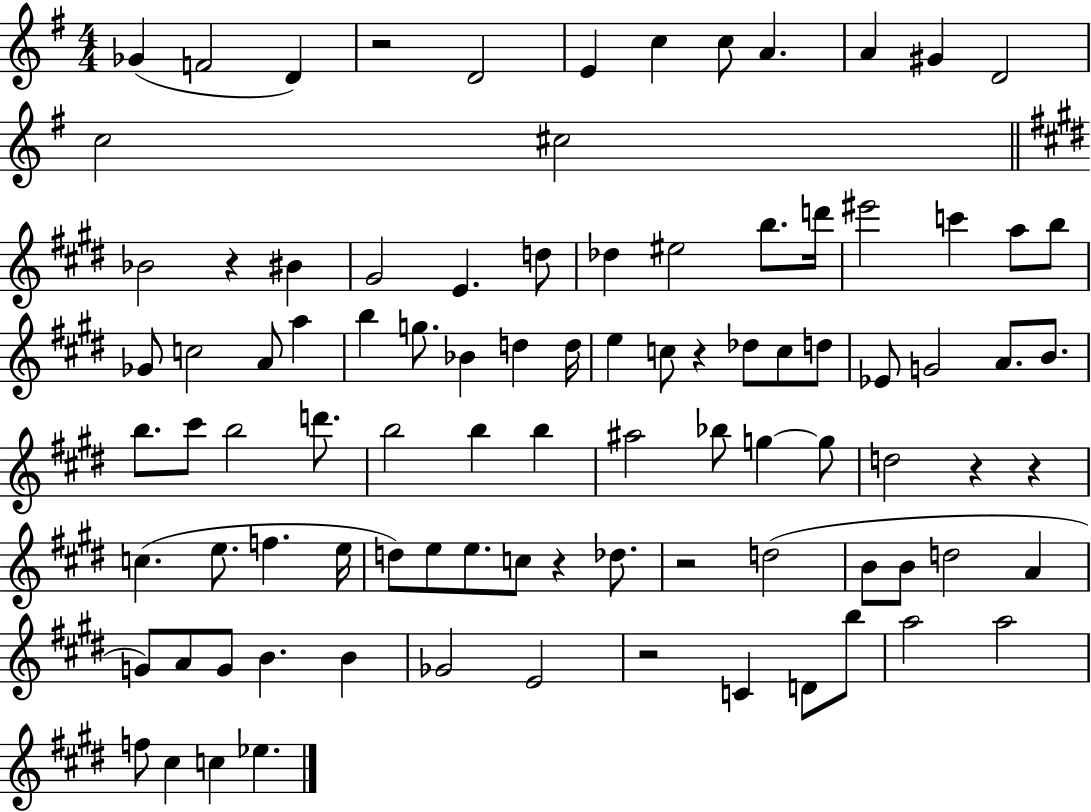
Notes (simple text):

Gb4/q F4/h D4/q R/h D4/h E4/q C5/q C5/e A4/q. A4/q G#4/q D4/h C5/h C#5/h Bb4/h R/q B#4/q G#4/h E4/q. D5/e Db5/q E#5/h B5/e. D6/s E#6/h C6/q A5/e B5/e Gb4/e C5/h A4/e A5/q B5/q G5/e. Bb4/q D5/q D5/s E5/q C5/e R/q Db5/e C5/e D5/e Eb4/e G4/h A4/e. B4/e. B5/e. C#6/e B5/h D6/e. B5/h B5/q B5/q A#5/h Bb5/e G5/q G5/e D5/h R/q R/q C5/q. E5/e. F5/q. E5/s D5/e E5/e E5/e. C5/e R/q Db5/e. R/h D5/h B4/e B4/e D5/h A4/q G4/e A4/e G4/e B4/q. B4/q Gb4/h E4/h R/h C4/q D4/e B5/e A5/h A5/h F5/e C#5/q C5/q Eb5/q.